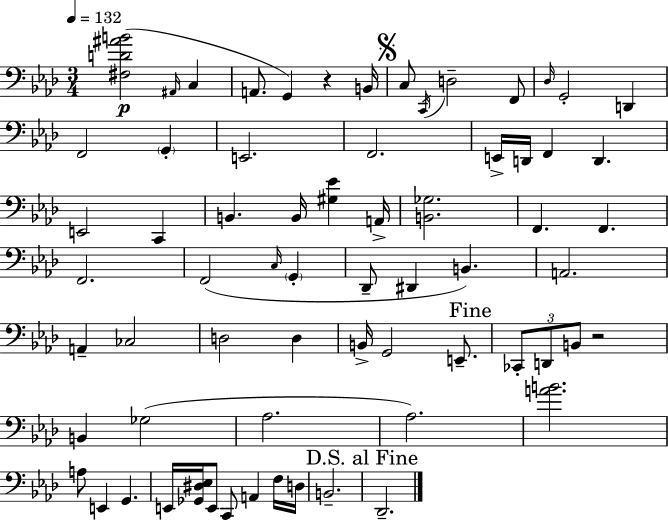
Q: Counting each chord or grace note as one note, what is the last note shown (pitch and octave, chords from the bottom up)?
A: Db2